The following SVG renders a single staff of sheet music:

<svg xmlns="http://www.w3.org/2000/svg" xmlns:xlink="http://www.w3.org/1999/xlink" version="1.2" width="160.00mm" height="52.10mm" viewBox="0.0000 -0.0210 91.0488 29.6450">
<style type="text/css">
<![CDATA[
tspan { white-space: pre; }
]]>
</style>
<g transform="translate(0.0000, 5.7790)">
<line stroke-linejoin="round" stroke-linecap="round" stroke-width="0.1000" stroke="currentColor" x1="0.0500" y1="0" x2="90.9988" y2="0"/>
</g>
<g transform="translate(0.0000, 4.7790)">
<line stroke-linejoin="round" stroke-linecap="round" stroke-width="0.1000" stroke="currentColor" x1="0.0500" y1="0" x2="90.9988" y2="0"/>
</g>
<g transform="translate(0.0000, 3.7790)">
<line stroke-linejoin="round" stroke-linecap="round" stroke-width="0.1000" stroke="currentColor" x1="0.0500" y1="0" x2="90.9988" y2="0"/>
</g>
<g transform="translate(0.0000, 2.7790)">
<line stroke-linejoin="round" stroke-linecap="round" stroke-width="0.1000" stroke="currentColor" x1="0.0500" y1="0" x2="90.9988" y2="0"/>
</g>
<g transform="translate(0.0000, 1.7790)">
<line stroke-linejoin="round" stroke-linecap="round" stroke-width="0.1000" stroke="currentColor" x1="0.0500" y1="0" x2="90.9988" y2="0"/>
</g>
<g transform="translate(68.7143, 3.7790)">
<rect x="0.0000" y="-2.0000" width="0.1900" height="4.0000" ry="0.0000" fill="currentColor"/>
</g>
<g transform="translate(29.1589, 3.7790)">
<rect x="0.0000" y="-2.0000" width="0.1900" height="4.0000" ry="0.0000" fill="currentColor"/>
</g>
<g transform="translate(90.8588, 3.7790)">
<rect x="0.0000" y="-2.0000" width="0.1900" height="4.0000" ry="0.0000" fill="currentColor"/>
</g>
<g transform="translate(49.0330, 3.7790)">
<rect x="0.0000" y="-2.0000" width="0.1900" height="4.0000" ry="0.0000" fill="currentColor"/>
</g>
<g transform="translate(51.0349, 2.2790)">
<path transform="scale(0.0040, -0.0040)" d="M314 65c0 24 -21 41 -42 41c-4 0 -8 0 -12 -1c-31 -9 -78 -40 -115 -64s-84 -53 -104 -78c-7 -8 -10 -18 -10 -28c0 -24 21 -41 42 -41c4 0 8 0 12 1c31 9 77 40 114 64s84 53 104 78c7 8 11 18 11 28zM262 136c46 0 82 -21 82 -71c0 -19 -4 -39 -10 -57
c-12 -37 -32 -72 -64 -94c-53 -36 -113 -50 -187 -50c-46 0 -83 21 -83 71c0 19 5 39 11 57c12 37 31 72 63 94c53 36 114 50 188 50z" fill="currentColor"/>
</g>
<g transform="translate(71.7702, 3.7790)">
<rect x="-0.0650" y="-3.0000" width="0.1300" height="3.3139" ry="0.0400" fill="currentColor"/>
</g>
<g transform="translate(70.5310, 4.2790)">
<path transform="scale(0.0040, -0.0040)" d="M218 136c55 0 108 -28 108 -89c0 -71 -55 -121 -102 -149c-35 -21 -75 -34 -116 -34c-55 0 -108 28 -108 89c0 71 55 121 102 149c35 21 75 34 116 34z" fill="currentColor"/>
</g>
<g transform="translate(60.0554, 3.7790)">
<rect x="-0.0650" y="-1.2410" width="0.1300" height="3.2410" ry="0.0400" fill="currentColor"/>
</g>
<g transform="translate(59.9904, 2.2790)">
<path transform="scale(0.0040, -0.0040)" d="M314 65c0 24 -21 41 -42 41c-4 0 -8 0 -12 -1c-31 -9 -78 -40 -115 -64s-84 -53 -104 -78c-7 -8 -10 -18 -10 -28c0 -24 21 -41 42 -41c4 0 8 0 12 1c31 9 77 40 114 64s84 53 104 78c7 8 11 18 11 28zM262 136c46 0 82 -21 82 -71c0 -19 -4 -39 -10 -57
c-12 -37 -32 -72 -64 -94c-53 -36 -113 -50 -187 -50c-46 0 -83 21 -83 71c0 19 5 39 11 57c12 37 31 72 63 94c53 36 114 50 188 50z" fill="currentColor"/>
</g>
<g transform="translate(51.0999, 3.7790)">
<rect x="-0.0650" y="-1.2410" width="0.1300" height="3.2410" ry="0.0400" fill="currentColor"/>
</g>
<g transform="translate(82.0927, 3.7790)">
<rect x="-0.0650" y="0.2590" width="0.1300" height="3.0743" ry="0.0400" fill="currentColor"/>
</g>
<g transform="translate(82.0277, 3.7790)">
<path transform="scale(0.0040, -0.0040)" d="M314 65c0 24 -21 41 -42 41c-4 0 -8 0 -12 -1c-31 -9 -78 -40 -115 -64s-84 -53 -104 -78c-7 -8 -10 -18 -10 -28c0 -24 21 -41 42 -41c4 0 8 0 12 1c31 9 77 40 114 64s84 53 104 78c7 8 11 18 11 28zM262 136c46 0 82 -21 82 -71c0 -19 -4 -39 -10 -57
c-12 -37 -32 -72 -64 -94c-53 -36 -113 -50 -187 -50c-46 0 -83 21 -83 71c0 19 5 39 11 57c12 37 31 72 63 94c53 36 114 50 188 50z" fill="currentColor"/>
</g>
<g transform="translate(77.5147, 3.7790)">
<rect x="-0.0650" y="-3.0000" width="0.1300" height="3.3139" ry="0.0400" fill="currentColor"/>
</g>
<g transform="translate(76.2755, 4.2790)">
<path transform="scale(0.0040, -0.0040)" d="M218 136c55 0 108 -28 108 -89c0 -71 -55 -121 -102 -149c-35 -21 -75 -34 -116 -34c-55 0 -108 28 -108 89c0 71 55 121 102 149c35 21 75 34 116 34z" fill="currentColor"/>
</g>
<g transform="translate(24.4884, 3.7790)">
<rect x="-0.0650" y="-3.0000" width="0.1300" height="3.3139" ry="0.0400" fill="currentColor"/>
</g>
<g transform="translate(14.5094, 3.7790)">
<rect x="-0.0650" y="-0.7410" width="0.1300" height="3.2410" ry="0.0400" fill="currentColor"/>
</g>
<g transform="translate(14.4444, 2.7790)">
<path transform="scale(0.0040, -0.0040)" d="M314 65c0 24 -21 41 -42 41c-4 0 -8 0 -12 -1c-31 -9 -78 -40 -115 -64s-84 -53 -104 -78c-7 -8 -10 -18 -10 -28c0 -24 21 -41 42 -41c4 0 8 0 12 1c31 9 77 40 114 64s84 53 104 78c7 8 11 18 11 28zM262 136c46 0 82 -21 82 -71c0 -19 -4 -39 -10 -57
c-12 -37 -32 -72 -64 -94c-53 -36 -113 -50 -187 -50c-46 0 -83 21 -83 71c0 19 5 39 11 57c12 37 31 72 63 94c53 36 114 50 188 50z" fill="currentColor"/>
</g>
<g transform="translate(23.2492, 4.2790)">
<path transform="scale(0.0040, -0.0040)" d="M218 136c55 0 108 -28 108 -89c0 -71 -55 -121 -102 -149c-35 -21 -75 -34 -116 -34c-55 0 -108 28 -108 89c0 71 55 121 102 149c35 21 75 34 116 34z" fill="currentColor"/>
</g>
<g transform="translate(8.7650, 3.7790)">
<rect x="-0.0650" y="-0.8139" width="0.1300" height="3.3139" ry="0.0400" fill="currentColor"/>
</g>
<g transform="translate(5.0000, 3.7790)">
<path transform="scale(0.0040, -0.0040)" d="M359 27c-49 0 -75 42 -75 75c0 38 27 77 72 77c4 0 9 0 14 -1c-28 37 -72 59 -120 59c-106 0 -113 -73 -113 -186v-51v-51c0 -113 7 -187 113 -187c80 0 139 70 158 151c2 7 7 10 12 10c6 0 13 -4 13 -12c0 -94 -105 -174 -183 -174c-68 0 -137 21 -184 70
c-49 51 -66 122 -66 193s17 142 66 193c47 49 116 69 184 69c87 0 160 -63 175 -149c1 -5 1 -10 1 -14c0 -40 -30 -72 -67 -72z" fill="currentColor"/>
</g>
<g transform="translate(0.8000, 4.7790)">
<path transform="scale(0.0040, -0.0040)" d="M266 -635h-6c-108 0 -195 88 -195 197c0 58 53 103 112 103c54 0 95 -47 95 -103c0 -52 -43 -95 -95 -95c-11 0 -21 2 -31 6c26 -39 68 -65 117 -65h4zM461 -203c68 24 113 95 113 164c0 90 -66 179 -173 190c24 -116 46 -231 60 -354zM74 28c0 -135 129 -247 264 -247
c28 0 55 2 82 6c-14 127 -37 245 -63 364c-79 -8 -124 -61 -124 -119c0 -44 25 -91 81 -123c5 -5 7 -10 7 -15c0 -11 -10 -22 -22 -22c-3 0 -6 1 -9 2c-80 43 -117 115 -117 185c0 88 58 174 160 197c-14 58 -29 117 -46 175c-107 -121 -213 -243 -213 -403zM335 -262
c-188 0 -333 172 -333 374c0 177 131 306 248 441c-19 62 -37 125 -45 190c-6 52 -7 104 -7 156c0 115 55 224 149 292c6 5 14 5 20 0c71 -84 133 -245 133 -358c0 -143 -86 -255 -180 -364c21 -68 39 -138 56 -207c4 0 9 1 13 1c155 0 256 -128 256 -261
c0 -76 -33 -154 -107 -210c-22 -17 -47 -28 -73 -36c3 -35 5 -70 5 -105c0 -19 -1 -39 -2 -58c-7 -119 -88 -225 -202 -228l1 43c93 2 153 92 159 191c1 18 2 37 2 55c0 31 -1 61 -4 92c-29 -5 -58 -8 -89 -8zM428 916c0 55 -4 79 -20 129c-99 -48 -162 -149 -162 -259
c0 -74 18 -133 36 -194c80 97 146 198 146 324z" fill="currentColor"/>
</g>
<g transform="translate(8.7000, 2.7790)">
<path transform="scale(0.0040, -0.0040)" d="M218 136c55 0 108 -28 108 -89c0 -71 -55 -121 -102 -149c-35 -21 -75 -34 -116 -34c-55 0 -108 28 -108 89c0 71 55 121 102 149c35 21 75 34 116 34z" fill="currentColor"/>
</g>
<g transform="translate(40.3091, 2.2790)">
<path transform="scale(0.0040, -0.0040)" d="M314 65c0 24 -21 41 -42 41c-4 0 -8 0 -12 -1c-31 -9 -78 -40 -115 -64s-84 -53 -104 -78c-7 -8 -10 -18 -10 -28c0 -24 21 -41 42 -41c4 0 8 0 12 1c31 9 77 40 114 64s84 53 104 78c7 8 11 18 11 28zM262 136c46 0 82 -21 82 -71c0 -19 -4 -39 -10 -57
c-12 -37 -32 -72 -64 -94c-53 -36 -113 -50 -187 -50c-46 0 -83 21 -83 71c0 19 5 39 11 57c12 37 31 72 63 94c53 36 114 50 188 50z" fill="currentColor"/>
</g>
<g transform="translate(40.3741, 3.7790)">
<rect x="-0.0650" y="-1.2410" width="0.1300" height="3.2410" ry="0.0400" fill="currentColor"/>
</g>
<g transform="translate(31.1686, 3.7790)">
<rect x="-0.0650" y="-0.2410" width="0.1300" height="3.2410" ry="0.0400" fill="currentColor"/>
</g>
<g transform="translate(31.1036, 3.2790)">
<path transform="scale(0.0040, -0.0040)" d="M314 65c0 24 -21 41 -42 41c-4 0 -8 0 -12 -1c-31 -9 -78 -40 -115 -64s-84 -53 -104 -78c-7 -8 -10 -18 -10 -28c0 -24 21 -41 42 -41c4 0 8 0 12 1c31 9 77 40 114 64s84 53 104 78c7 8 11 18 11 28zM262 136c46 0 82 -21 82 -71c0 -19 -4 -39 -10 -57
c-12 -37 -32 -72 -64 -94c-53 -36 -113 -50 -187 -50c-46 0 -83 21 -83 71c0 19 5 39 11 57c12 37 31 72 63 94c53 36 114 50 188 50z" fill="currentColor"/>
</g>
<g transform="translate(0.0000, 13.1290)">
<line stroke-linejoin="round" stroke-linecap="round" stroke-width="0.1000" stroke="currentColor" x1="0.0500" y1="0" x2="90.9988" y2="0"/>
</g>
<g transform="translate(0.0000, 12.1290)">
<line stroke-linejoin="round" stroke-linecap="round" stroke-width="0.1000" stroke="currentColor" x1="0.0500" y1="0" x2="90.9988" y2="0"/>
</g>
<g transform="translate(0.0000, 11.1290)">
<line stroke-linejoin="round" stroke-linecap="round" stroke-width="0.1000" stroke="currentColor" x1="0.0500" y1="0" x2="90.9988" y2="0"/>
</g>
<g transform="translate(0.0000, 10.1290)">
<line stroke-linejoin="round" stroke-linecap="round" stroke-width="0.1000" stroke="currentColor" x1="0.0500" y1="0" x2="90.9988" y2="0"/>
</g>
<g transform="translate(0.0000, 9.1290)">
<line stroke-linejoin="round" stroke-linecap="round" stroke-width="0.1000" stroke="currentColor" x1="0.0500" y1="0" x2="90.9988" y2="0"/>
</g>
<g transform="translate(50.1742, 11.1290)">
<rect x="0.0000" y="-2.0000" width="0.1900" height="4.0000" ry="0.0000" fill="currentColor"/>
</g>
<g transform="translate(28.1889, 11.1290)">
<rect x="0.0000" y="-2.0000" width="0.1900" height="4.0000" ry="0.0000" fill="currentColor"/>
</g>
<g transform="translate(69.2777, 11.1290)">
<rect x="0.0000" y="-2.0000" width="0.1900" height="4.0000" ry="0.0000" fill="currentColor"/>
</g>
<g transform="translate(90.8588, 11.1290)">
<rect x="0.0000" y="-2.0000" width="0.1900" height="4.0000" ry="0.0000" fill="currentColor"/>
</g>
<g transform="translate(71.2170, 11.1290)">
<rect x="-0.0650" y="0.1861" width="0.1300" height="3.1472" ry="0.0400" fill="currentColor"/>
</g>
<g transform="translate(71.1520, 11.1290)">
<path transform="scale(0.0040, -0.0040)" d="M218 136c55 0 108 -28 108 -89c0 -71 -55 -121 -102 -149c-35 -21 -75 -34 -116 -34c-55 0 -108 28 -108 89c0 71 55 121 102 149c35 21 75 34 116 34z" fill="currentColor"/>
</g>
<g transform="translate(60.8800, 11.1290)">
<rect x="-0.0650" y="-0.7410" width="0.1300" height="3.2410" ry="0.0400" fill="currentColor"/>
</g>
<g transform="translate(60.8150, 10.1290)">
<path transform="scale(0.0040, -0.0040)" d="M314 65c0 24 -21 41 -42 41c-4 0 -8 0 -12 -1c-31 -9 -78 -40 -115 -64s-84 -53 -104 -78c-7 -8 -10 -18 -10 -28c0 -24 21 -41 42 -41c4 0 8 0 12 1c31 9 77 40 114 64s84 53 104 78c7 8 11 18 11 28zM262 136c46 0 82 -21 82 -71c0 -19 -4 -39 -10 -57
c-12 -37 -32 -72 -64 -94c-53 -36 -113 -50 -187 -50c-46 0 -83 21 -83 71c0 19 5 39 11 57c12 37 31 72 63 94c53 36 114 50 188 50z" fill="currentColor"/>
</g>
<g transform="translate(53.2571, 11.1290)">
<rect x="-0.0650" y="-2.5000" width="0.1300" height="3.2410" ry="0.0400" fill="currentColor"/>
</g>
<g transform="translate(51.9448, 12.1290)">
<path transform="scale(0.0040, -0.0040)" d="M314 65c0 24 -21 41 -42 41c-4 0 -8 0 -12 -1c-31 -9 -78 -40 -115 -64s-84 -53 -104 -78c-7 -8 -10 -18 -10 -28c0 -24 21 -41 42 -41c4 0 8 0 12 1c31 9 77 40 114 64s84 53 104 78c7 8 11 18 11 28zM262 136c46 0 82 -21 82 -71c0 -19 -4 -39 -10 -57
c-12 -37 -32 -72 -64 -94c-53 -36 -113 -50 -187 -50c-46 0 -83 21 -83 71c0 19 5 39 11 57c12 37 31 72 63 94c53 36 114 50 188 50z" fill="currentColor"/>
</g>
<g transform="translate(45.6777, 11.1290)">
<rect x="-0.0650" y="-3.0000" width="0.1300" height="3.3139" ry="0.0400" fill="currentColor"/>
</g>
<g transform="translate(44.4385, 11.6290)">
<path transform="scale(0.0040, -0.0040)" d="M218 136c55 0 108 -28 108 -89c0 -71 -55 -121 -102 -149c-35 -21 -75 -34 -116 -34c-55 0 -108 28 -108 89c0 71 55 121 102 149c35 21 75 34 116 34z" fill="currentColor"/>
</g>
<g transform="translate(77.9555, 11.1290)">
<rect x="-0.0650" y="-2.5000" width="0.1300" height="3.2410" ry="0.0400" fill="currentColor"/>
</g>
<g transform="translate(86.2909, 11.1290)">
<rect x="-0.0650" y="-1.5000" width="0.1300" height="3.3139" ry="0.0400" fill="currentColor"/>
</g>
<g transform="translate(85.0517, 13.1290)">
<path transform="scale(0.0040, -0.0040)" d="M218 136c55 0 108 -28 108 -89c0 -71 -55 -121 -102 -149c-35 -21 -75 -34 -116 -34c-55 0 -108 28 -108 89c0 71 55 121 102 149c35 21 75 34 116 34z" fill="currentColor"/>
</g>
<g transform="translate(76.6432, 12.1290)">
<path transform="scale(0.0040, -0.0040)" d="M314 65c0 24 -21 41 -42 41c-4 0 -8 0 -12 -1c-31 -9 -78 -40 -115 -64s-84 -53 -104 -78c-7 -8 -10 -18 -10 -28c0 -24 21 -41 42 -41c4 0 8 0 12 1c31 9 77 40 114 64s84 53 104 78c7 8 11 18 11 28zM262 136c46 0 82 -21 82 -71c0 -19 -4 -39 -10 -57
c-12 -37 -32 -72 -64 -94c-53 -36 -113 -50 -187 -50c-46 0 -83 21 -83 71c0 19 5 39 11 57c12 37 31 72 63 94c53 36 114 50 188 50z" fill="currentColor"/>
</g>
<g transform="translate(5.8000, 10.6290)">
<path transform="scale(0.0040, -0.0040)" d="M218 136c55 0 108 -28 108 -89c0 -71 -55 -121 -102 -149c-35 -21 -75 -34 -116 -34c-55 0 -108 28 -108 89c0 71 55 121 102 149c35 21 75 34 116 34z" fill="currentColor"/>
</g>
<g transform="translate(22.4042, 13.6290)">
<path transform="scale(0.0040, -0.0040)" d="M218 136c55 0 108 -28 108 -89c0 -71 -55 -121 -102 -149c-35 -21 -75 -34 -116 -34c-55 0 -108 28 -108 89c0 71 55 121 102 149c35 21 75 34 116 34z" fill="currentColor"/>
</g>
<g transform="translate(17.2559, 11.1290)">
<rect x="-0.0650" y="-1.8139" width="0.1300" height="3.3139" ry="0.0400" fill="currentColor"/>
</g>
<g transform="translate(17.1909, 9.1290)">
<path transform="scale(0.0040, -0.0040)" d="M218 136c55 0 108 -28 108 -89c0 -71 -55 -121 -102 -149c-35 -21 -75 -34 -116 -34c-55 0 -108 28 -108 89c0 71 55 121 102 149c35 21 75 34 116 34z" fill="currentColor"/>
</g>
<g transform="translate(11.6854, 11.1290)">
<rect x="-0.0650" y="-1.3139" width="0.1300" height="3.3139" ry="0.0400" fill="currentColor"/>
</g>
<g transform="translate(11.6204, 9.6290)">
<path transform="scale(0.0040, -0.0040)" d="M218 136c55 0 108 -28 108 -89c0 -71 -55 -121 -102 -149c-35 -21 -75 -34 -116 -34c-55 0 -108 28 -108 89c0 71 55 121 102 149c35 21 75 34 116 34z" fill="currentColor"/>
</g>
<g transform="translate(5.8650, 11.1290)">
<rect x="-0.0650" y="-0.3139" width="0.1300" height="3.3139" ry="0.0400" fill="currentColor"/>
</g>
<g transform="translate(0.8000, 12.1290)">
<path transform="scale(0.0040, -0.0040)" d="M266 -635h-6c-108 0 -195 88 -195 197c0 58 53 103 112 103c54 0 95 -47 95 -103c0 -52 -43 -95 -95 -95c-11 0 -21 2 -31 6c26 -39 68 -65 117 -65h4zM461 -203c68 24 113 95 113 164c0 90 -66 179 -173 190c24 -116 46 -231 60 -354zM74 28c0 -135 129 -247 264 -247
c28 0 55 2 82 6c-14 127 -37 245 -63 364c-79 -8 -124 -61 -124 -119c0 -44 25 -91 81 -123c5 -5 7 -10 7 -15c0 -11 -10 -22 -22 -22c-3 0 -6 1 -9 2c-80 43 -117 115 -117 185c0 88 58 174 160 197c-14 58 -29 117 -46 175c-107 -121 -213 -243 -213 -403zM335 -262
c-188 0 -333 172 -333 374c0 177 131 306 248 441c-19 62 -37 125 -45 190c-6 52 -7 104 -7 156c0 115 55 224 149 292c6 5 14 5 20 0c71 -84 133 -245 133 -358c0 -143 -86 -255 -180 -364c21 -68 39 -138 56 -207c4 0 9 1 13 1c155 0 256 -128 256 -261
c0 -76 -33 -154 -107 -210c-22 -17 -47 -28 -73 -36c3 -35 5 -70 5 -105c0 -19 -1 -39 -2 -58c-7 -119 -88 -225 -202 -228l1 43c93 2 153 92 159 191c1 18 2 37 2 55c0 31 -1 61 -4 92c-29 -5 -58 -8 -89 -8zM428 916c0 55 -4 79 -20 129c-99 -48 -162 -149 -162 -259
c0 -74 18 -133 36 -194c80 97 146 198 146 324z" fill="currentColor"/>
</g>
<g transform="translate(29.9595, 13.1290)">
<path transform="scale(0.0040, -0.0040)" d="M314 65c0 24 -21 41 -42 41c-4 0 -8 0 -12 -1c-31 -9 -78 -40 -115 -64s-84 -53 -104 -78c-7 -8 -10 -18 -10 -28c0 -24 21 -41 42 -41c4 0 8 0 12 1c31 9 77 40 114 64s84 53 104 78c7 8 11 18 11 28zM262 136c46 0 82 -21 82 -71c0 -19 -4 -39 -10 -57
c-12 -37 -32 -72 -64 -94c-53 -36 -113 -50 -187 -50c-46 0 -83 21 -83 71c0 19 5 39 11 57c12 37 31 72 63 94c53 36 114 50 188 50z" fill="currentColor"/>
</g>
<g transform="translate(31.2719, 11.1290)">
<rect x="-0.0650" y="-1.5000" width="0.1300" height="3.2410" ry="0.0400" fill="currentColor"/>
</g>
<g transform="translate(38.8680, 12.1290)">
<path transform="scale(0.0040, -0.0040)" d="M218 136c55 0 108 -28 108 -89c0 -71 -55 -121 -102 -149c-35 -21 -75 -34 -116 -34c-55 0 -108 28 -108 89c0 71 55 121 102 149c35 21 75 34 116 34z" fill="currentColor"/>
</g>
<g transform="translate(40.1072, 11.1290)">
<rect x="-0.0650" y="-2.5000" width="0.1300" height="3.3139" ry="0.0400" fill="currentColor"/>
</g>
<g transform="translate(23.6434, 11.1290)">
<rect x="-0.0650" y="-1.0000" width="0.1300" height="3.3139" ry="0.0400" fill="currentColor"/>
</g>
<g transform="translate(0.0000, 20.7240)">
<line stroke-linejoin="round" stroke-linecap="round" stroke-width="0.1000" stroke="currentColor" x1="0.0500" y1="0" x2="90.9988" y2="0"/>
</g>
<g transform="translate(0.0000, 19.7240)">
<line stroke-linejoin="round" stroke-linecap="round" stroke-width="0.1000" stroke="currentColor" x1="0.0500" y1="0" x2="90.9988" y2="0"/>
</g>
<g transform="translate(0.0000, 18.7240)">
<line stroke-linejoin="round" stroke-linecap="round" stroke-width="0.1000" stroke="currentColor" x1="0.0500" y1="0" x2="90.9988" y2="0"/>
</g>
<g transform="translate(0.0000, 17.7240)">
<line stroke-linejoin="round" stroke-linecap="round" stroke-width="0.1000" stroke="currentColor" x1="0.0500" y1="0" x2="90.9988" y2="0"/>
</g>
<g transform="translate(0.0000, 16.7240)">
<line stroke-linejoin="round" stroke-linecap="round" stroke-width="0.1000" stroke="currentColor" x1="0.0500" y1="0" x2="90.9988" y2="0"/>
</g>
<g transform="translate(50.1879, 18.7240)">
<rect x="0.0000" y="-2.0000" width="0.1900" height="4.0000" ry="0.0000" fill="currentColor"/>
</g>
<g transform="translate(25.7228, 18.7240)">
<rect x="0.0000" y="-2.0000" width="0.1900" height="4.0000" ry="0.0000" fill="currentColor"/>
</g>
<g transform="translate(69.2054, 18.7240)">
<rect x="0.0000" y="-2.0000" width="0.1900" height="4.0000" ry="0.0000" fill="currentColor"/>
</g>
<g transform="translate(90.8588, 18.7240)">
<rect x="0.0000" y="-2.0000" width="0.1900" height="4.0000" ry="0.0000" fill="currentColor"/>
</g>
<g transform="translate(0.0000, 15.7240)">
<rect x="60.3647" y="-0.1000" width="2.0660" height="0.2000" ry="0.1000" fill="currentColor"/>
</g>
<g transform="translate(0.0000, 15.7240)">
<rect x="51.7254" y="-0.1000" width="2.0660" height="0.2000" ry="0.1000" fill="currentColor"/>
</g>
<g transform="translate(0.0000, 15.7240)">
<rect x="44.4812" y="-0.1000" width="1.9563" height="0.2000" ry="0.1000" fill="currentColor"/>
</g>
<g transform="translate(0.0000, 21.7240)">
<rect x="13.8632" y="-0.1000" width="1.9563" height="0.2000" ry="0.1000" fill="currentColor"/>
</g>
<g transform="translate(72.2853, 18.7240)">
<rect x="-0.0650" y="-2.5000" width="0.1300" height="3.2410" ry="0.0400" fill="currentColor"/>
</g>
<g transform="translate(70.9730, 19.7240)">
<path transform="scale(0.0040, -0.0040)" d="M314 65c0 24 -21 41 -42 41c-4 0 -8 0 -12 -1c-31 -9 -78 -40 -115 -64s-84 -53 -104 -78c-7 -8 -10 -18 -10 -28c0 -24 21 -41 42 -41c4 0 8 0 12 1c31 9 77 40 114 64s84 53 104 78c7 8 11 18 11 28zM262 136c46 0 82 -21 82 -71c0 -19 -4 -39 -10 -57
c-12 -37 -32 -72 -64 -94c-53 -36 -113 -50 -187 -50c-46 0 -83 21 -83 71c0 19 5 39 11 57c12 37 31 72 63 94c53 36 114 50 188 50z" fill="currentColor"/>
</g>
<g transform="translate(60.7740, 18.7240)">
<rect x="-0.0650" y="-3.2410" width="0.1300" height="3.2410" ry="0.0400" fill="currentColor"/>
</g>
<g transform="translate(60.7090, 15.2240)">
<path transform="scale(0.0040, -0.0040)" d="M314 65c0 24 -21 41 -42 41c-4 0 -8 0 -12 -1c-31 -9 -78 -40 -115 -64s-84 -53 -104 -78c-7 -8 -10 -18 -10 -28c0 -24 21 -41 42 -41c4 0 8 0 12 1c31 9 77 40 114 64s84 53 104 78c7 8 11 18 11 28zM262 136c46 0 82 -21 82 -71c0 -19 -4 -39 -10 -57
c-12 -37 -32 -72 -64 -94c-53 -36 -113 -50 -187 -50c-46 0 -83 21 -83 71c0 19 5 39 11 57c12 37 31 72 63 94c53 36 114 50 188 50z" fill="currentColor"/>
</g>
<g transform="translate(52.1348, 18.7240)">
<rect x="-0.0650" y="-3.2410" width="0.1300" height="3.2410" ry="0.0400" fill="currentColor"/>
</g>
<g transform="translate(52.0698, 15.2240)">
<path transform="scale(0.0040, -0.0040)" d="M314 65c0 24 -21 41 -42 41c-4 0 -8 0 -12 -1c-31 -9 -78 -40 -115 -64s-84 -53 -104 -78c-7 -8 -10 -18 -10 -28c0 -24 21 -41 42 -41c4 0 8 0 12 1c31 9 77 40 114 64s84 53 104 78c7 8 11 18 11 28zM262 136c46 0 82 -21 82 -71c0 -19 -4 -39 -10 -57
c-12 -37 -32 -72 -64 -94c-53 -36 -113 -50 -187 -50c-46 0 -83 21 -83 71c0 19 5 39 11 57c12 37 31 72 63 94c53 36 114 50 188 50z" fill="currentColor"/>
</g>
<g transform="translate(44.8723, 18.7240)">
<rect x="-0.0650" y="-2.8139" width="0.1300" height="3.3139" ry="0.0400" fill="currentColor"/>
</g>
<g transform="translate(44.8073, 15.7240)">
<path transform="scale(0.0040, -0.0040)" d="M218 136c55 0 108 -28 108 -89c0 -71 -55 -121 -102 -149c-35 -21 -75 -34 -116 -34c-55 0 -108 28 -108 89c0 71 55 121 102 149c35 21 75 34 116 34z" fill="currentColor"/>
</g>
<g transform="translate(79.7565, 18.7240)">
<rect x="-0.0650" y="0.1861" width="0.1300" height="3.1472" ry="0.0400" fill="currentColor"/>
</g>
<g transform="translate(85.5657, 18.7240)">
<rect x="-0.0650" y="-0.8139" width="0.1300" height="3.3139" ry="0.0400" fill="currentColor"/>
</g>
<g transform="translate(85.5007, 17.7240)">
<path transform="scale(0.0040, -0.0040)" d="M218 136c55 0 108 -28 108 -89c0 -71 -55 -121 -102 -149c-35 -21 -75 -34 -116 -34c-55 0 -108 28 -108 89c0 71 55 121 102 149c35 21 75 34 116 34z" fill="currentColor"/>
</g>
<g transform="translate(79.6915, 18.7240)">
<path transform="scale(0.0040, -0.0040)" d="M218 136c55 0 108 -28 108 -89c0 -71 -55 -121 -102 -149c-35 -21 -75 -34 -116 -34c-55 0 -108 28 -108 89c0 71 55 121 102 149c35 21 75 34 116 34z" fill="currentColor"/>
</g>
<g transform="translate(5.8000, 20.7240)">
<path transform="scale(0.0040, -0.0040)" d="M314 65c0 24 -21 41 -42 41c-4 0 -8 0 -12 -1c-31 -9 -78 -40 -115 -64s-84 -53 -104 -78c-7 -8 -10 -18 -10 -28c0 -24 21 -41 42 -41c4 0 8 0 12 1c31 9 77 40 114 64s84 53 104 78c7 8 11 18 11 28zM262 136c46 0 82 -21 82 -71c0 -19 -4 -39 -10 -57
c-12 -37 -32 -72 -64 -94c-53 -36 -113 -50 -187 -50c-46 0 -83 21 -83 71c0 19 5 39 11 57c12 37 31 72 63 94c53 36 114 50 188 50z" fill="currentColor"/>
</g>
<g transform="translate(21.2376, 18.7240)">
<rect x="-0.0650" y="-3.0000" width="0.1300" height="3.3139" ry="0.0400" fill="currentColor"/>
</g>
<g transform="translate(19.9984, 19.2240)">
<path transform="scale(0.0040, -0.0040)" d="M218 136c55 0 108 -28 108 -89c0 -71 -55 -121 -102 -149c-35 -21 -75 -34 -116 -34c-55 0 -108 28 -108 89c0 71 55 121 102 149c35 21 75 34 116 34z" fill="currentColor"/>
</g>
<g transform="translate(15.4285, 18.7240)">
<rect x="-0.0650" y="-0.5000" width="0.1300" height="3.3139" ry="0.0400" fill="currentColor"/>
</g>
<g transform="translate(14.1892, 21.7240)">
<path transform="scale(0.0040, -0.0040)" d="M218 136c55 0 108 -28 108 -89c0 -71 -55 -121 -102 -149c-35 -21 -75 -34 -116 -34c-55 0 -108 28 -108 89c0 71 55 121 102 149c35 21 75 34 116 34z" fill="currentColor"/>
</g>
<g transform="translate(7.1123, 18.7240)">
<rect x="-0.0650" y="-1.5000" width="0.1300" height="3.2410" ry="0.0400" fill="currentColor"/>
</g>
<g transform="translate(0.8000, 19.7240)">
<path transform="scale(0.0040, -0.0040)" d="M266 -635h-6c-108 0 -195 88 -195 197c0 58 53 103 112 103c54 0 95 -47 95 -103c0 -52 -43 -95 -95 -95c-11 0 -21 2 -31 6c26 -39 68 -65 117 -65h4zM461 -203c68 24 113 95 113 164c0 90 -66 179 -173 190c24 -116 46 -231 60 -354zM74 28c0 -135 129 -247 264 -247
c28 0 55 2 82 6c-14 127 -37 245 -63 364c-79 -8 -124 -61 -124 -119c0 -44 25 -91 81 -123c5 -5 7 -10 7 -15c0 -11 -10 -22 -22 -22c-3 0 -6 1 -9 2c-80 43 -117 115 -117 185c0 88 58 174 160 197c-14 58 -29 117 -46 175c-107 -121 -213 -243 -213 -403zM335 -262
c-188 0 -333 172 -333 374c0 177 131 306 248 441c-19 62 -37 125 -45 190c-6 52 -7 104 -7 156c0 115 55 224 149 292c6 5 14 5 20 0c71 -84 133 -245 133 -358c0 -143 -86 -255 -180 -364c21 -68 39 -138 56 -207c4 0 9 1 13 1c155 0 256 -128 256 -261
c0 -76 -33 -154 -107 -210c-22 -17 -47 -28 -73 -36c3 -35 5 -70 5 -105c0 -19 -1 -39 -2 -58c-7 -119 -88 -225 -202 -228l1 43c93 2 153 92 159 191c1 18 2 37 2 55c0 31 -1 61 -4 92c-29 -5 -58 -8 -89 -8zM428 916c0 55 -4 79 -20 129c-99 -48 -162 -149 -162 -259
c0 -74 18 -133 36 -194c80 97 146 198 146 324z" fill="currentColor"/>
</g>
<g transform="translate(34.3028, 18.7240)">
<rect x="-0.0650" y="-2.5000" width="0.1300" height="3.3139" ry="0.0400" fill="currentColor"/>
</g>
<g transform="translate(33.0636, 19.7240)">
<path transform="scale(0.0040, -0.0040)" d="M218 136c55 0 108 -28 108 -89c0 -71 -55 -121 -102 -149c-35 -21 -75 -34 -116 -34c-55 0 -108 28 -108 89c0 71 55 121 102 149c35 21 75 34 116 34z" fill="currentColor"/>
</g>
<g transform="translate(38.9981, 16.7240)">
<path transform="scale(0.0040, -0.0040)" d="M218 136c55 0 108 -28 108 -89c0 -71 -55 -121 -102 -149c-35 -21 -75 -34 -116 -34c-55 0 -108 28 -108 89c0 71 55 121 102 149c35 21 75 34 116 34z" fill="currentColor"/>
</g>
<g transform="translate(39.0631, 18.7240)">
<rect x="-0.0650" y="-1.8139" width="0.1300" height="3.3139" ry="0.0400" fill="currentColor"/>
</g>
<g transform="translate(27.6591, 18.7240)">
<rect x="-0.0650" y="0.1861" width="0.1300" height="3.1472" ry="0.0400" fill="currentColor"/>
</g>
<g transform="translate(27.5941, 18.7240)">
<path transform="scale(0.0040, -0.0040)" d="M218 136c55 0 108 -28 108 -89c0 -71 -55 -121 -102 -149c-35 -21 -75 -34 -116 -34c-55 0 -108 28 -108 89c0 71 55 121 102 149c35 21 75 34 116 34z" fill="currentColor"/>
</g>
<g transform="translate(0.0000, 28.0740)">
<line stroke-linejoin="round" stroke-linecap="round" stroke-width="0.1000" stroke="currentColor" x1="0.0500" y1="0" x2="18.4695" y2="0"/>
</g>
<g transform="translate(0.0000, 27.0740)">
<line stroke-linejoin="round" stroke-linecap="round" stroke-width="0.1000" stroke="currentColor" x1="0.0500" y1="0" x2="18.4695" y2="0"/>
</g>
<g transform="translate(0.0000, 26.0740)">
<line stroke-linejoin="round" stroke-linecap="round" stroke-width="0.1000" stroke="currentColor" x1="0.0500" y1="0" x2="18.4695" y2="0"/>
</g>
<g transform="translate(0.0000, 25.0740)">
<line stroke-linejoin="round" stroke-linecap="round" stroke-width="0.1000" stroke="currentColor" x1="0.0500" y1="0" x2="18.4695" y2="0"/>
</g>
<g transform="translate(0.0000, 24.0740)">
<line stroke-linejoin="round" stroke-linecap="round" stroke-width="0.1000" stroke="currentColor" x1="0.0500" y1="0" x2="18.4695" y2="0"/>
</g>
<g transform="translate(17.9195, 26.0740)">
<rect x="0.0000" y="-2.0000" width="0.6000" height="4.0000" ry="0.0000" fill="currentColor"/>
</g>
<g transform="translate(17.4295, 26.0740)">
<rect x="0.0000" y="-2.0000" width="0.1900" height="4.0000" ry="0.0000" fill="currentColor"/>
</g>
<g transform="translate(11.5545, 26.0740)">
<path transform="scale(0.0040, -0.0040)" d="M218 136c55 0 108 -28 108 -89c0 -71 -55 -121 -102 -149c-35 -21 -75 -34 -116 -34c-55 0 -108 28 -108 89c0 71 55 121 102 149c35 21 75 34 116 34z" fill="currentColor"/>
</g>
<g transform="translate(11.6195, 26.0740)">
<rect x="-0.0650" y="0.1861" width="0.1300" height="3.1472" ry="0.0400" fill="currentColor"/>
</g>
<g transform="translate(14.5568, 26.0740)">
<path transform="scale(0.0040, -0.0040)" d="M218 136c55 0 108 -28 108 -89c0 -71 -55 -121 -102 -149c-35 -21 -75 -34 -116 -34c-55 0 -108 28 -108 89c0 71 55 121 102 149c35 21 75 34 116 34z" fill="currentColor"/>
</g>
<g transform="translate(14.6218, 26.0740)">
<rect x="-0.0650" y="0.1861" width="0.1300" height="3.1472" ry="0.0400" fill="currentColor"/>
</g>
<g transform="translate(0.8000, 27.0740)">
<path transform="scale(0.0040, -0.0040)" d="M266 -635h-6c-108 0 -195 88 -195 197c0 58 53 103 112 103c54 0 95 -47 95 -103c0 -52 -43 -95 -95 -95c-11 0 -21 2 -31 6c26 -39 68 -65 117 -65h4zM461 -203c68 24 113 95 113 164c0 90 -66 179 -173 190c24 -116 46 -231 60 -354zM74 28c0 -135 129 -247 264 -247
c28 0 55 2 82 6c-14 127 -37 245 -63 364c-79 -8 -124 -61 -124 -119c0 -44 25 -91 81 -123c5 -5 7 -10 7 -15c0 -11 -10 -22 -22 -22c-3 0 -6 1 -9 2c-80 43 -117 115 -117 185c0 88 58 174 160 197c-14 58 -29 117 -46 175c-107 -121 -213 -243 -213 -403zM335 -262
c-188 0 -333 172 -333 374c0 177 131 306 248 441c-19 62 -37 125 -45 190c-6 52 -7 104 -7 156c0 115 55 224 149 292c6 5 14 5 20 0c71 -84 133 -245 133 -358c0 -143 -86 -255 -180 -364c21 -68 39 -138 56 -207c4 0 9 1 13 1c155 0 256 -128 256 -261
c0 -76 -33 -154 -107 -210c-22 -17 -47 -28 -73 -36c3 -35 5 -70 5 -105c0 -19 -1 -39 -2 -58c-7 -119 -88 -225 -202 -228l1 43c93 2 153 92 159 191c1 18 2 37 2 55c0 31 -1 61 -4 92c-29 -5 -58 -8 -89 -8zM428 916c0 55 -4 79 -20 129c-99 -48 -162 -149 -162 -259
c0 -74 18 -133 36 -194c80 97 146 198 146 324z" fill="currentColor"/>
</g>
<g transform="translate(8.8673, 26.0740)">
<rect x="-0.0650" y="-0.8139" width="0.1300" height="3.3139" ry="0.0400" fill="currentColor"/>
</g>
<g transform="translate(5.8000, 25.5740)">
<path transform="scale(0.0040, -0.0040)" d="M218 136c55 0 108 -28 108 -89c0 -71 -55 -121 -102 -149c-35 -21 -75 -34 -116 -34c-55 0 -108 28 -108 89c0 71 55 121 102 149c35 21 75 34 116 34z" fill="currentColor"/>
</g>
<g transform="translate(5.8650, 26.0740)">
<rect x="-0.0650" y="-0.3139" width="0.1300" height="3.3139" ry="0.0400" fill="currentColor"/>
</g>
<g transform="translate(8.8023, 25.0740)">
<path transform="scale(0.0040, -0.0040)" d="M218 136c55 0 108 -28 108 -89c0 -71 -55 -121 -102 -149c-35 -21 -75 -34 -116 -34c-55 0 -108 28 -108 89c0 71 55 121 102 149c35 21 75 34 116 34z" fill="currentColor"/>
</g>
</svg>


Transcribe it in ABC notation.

X:1
T:
M:C
L:1/8
K:C
d2 d4 A2 | c4 e4 | e4 e4 | A2 A2 B4 |
c2 e2 f2 D2 | E4 G2 A2 | G4 d4 | B2 G4 E2 |
E4 C2 A2 | B2 G2 f2 a2 | b4 b4 | G4 B2 d2 |
c2 d2 B2 B2 |]